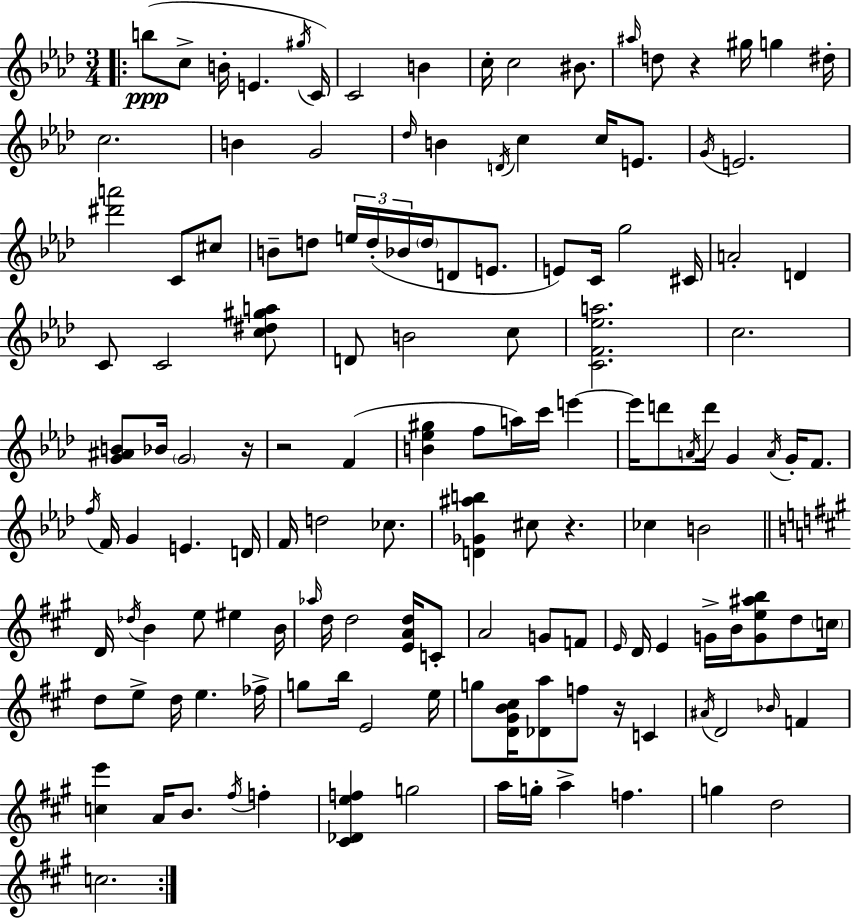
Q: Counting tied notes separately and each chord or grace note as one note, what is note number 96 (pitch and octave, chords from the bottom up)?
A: E4